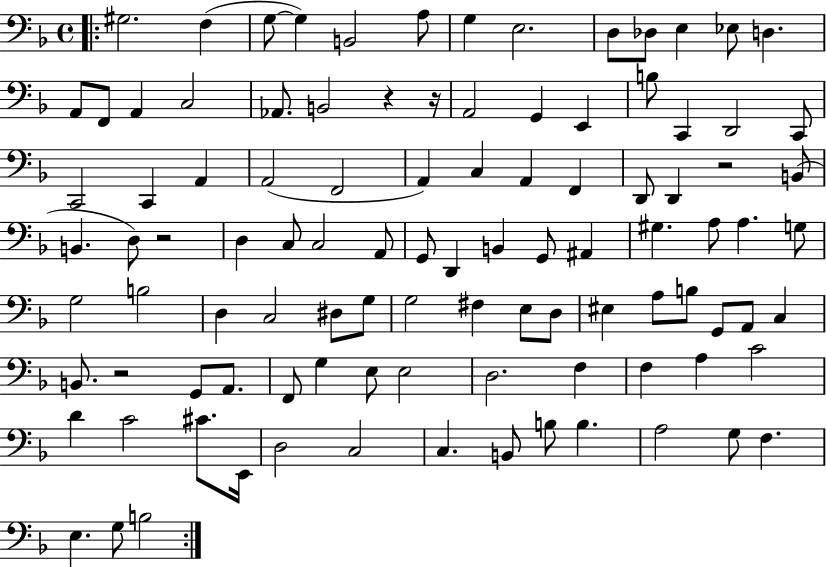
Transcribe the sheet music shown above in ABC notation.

X:1
T:
M:C
L:1/8
K:F clef=bass
|: ^G,6 (F,2 | G,- G,2) =B,,4 A, | G,2 E,6 | D, _D, E,2 _E, =D,3 |
A,, F,, A,,2 C,4 | _A,,3/2 =B,,4 z2 z/2 | A,,4 G,,2 E,,2 | =B, C,,2 D,,4 C,, |
C,,4 C,,2 A,,2 | (A,,4 F,,4 | A,,2) C,2 A,,2 F,,2 | D,, D,,2 z4 (=B,, |
=B,,3 D,) z4 | D,2 C, C,4 A,, | G,, D,,2 =B,,2 G,, ^A,,2 | ^G,3 A, A,3 =G, |
G,4 =B,4 | D,2 C,4 ^D, G, | G,4 ^F,2 E, D, | ^E,2 A, =B, G,, A,, C,2 |
=B,,3/2 z4 G,, A,,3/2 | F,, G,2 E, E,4 | D,6 F,2 | F,2 A,2 C4 |
D2 C4 ^C3/2 E,,/2 | D,4 C,4 | C,3 =B,, =B, =B,3 | A,4 G, F,3 |
E,3 G, =B,4 :|